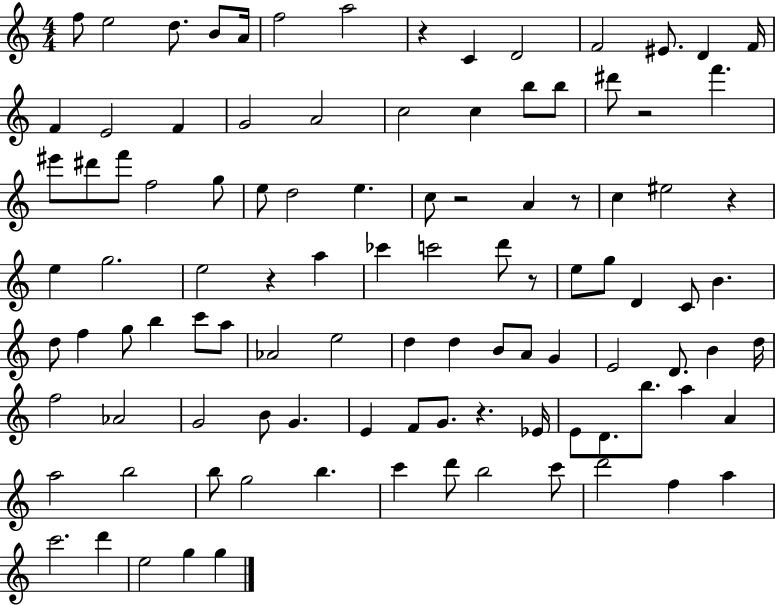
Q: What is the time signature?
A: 4/4